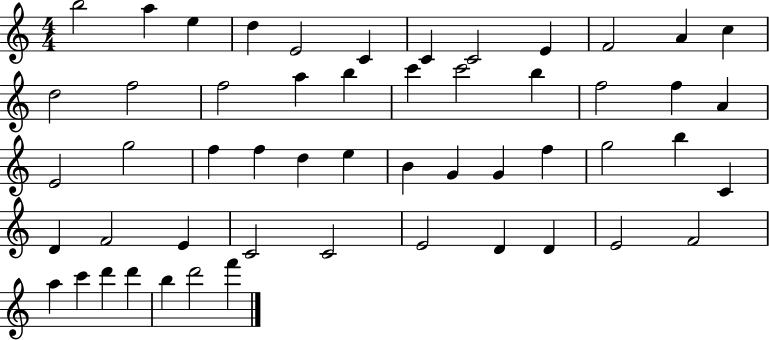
{
  \clef treble
  \numericTimeSignature
  \time 4/4
  \key c \major
  b''2 a''4 e''4 | d''4 e'2 c'4 | c'4 c'2 e'4 | f'2 a'4 c''4 | \break d''2 f''2 | f''2 a''4 b''4 | c'''4 c'''2 b''4 | f''2 f''4 a'4 | \break e'2 g''2 | f''4 f''4 d''4 e''4 | b'4 g'4 g'4 f''4 | g''2 b''4 c'4 | \break d'4 f'2 e'4 | c'2 c'2 | e'2 d'4 d'4 | e'2 f'2 | \break a''4 c'''4 d'''4 d'''4 | b''4 d'''2 f'''4 | \bar "|."
}